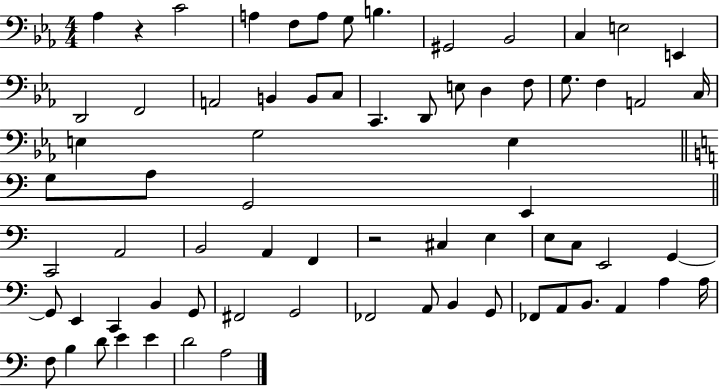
X:1
T:
M:4/4
L:1/8
K:Eb clef=bass
A,2 z2 C4 | =A,2 F, =A, G, =B,3 | ^G,,4 B,,4 | C,2 =E,4 =E,,2 |
D,,4 F,,4 | =A,,4 =B,,2 =B,, C, | C,,3 D,, =E, D,2 F, | G,3/2 F,2 =A,,4 C,/2 |
=E,2 G,4 =E,2 ||
K:C clef=bass
G, A, G,,4 E,,2 ||
K:C clef=bass
C,,4 A,,4 | B,,4 A,,2 F,,2 | z4 ^C,2 E,2 | E, C, E,,4 G,,2- |
G,, E,,2 C,,2 B,,2 G,, | ^F,,4 G,,4 | _F,,4 A,, B,,2 G,, | _F,, A,, B,,3/2 A,,2 A,2 A,/2 |
F, B,2 D E2 E2 | D4 A,4 |]